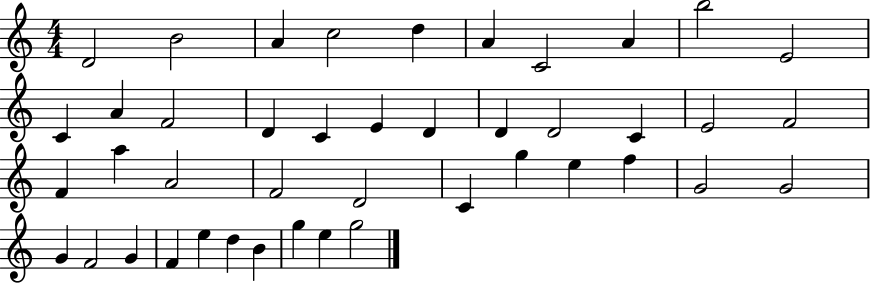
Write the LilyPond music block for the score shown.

{
  \clef treble
  \numericTimeSignature
  \time 4/4
  \key c \major
  d'2 b'2 | a'4 c''2 d''4 | a'4 c'2 a'4 | b''2 e'2 | \break c'4 a'4 f'2 | d'4 c'4 e'4 d'4 | d'4 d'2 c'4 | e'2 f'2 | \break f'4 a''4 a'2 | f'2 d'2 | c'4 g''4 e''4 f''4 | g'2 g'2 | \break g'4 f'2 g'4 | f'4 e''4 d''4 b'4 | g''4 e''4 g''2 | \bar "|."
}